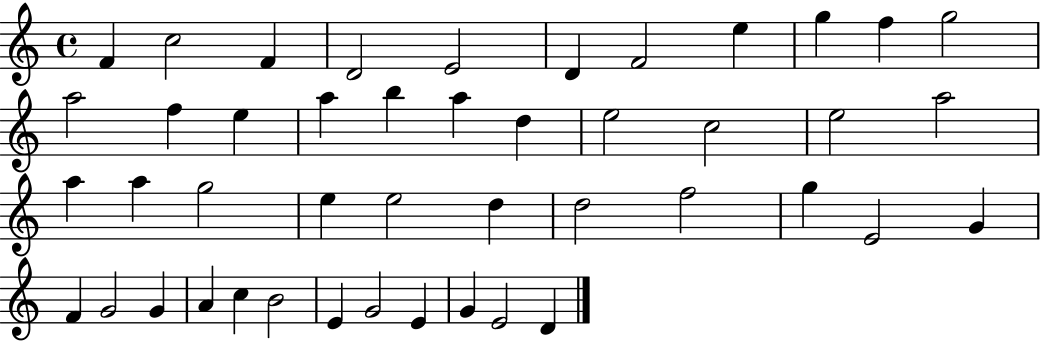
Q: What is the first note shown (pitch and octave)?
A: F4